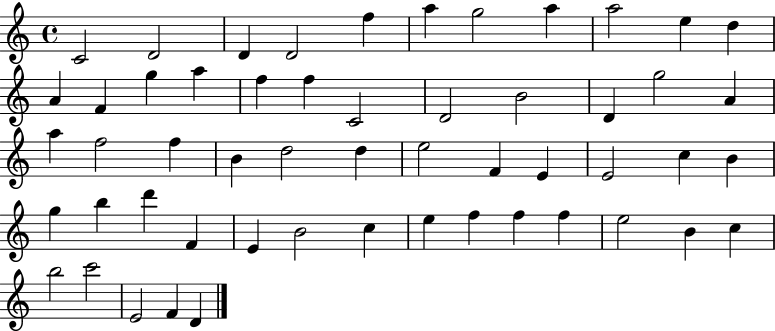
C4/h D4/h D4/q D4/h F5/q A5/q G5/h A5/q A5/h E5/q D5/q A4/q F4/q G5/q A5/q F5/q F5/q C4/h D4/h B4/h D4/q G5/h A4/q A5/q F5/h F5/q B4/q D5/h D5/q E5/h F4/q E4/q E4/h C5/q B4/q G5/q B5/q D6/q F4/q E4/q B4/h C5/q E5/q F5/q F5/q F5/q E5/h B4/q C5/q B5/h C6/h E4/h F4/q D4/q